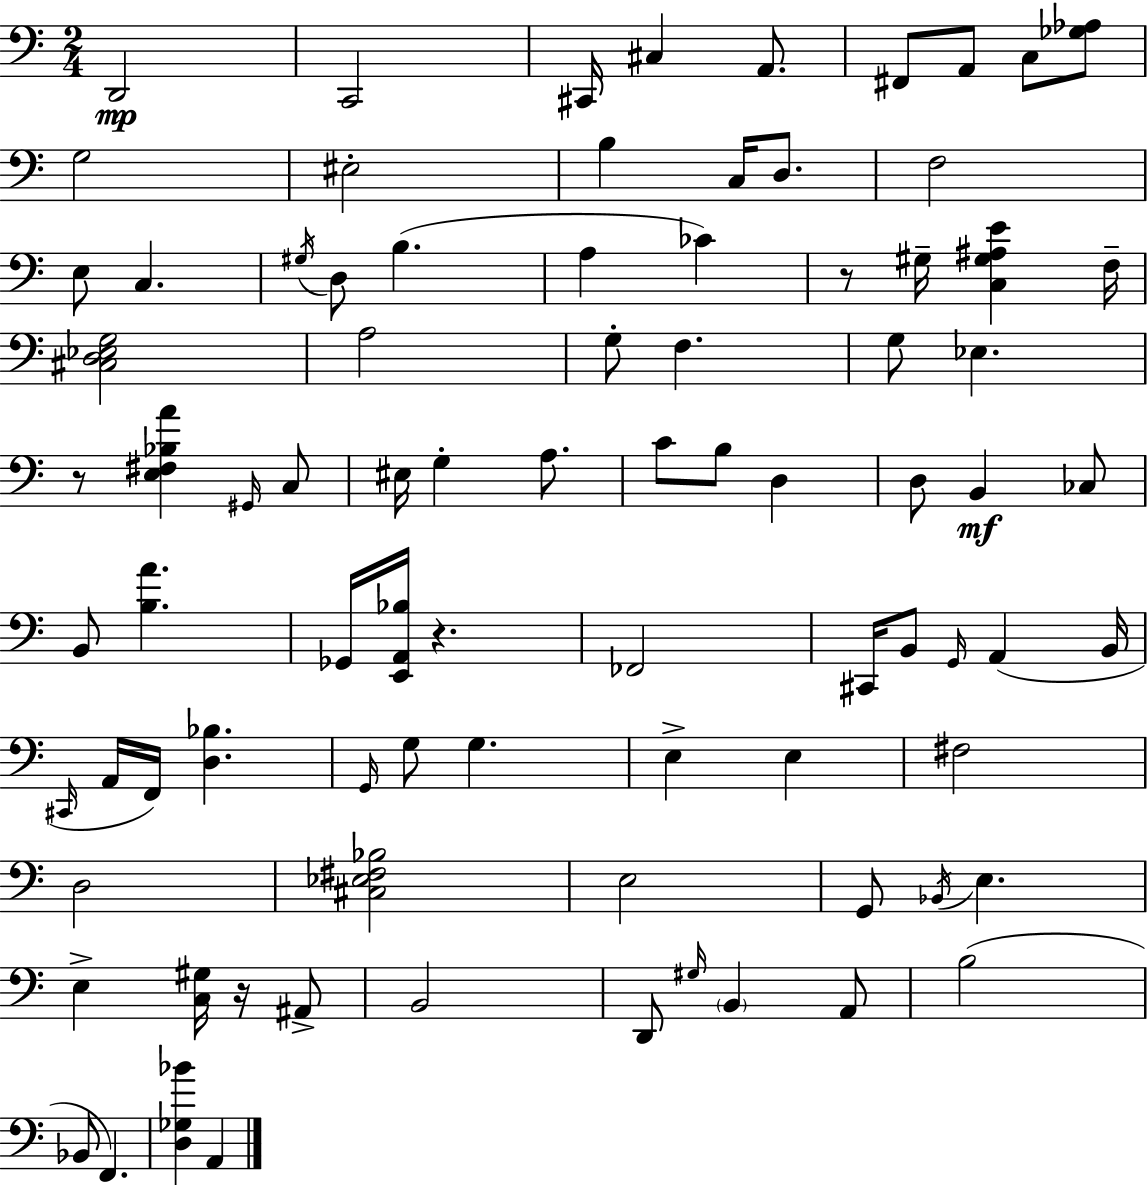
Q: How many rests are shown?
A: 4